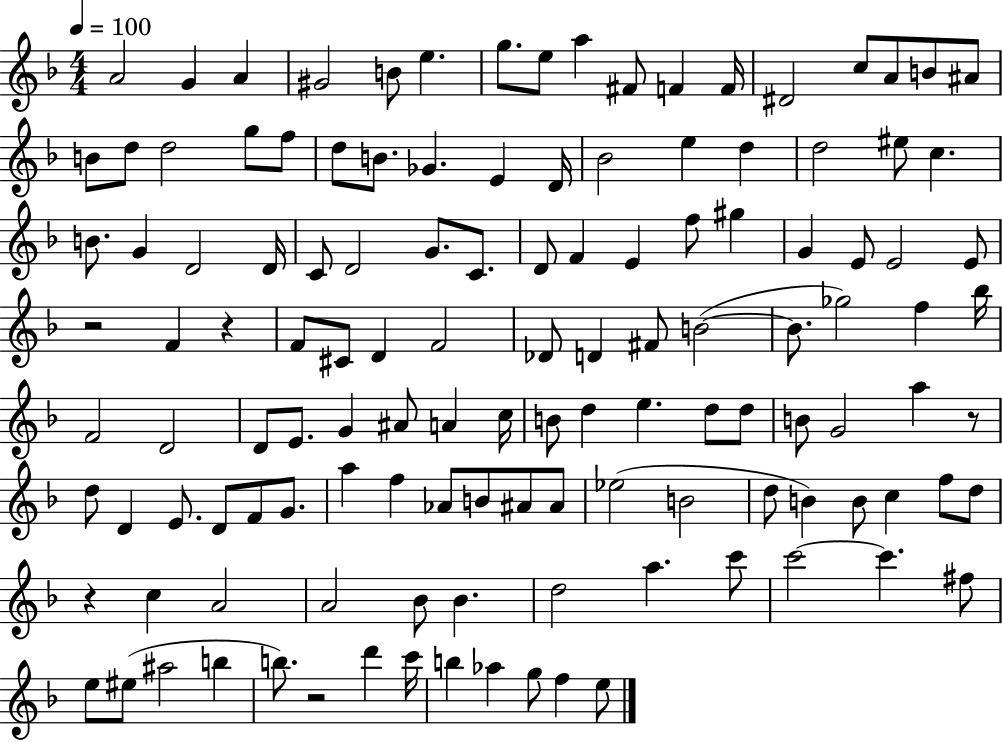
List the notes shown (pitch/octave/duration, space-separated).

A4/h G4/q A4/q G#4/h B4/e E5/q. G5/e. E5/e A5/q F#4/e F4/q F4/s D#4/h C5/e A4/e B4/e A#4/e B4/e D5/e D5/h G5/e F5/e D5/e B4/e. Gb4/q. E4/q D4/s Bb4/h E5/q D5/q D5/h E#5/e C5/q. B4/e. G4/q D4/h D4/s C4/e D4/h G4/e. C4/e. D4/e F4/q E4/q F5/e G#5/q G4/q E4/e E4/h E4/e R/h F4/q R/q F4/e C#4/e D4/q F4/h Db4/e D4/q F#4/e B4/h B4/e. Gb5/h F5/q Bb5/s F4/h D4/h D4/e E4/e. G4/q A#4/e A4/q C5/s B4/e D5/q E5/q. D5/e D5/e B4/e G4/h A5/q R/e D5/e D4/q E4/e. D4/e F4/e G4/e. A5/q F5/q Ab4/e B4/e A#4/e A#4/e Eb5/h B4/h D5/e B4/q B4/e C5/q F5/e D5/e R/q C5/q A4/h A4/h Bb4/e Bb4/q. D5/h A5/q. C6/e C6/h C6/q. F#5/e E5/e E#5/e A#5/h B5/q B5/e. R/h D6/q C6/s B5/q Ab5/q G5/e F5/q E5/e